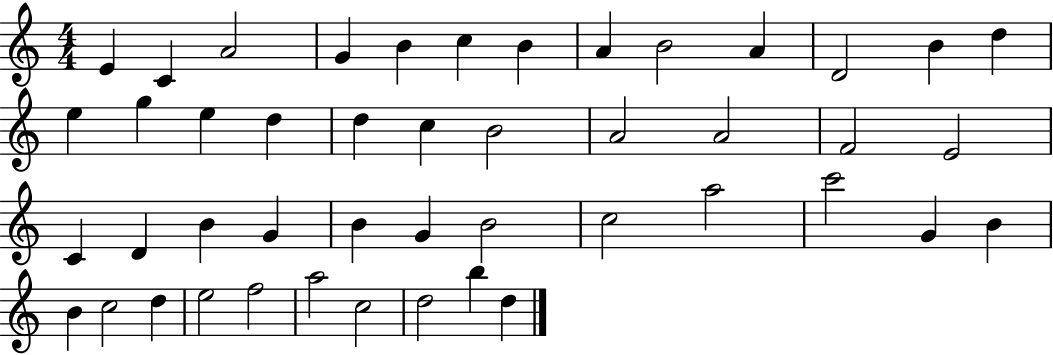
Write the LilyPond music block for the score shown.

{
  \clef treble
  \numericTimeSignature
  \time 4/4
  \key c \major
  e'4 c'4 a'2 | g'4 b'4 c''4 b'4 | a'4 b'2 a'4 | d'2 b'4 d''4 | \break e''4 g''4 e''4 d''4 | d''4 c''4 b'2 | a'2 a'2 | f'2 e'2 | \break c'4 d'4 b'4 g'4 | b'4 g'4 b'2 | c''2 a''2 | c'''2 g'4 b'4 | \break b'4 c''2 d''4 | e''2 f''2 | a''2 c''2 | d''2 b''4 d''4 | \break \bar "|."
}